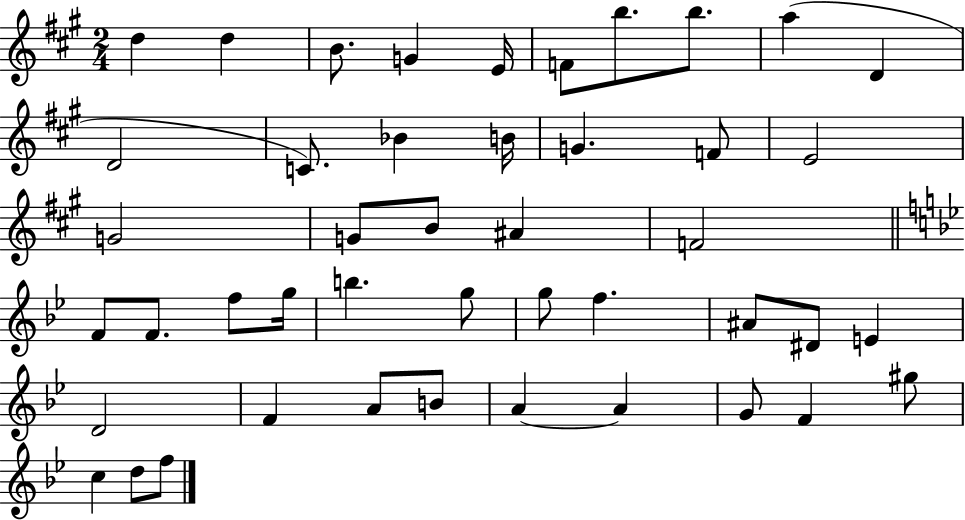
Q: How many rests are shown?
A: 0